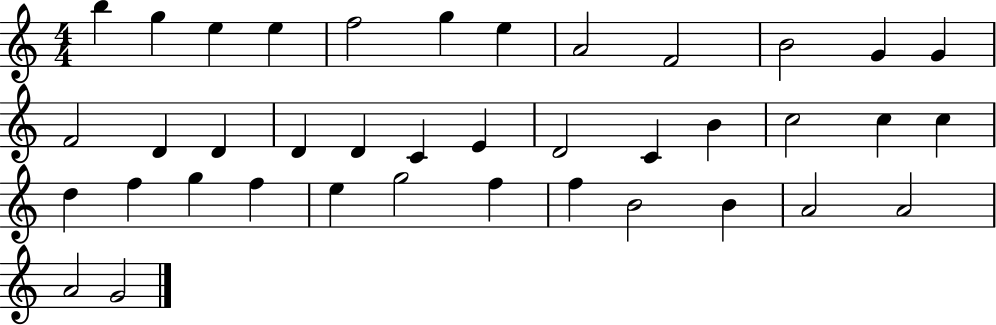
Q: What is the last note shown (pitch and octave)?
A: G4